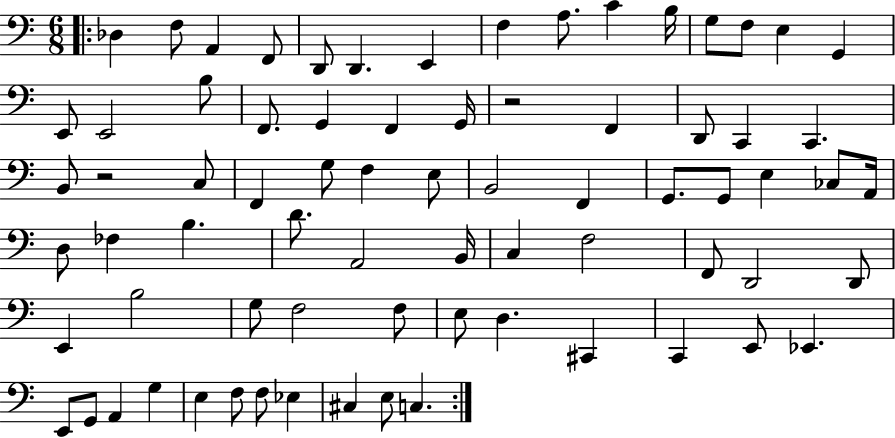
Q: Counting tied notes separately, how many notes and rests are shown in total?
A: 74